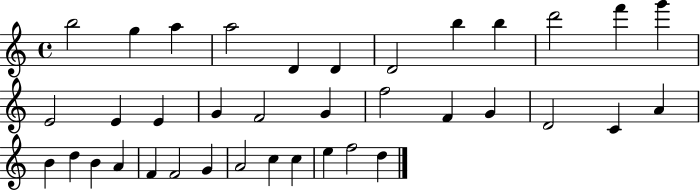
B5/h G5/q A5/q A5/h D4/q D4/q D4/h B5/q B5/q D6/h F6/q G6/q E4/h E4/q E4/q G4/q F4/h G4/q F5/h F4/q G4/q D4/h C4/q A4/q B4/q D5/q B4/q A4/q F4/q F4/h G4/q A4/h C5/q C5/q E5/q F5/h D5/q